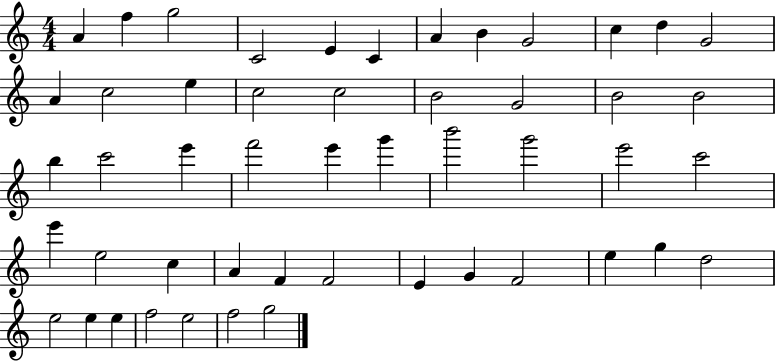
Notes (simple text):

A4/q F5/q G5/h C4/h E4/q C4/q A4/q B4/q G4/h C5/q D5/q G4/h A4/q C5/h E5/q C5/h C5/h B4/h G4/h B4/h B4/h B5/q C6/h E6/q F6/h E6/q G6/q B6/h G6/h E6/h C6/h E6/q E5/h C5/q A4/q F4/q F4/h E4/q G4/q F4/h E5/q G5/q D5/h E5/h E5/q E5/q F5/h E5/h F5/h G5/h